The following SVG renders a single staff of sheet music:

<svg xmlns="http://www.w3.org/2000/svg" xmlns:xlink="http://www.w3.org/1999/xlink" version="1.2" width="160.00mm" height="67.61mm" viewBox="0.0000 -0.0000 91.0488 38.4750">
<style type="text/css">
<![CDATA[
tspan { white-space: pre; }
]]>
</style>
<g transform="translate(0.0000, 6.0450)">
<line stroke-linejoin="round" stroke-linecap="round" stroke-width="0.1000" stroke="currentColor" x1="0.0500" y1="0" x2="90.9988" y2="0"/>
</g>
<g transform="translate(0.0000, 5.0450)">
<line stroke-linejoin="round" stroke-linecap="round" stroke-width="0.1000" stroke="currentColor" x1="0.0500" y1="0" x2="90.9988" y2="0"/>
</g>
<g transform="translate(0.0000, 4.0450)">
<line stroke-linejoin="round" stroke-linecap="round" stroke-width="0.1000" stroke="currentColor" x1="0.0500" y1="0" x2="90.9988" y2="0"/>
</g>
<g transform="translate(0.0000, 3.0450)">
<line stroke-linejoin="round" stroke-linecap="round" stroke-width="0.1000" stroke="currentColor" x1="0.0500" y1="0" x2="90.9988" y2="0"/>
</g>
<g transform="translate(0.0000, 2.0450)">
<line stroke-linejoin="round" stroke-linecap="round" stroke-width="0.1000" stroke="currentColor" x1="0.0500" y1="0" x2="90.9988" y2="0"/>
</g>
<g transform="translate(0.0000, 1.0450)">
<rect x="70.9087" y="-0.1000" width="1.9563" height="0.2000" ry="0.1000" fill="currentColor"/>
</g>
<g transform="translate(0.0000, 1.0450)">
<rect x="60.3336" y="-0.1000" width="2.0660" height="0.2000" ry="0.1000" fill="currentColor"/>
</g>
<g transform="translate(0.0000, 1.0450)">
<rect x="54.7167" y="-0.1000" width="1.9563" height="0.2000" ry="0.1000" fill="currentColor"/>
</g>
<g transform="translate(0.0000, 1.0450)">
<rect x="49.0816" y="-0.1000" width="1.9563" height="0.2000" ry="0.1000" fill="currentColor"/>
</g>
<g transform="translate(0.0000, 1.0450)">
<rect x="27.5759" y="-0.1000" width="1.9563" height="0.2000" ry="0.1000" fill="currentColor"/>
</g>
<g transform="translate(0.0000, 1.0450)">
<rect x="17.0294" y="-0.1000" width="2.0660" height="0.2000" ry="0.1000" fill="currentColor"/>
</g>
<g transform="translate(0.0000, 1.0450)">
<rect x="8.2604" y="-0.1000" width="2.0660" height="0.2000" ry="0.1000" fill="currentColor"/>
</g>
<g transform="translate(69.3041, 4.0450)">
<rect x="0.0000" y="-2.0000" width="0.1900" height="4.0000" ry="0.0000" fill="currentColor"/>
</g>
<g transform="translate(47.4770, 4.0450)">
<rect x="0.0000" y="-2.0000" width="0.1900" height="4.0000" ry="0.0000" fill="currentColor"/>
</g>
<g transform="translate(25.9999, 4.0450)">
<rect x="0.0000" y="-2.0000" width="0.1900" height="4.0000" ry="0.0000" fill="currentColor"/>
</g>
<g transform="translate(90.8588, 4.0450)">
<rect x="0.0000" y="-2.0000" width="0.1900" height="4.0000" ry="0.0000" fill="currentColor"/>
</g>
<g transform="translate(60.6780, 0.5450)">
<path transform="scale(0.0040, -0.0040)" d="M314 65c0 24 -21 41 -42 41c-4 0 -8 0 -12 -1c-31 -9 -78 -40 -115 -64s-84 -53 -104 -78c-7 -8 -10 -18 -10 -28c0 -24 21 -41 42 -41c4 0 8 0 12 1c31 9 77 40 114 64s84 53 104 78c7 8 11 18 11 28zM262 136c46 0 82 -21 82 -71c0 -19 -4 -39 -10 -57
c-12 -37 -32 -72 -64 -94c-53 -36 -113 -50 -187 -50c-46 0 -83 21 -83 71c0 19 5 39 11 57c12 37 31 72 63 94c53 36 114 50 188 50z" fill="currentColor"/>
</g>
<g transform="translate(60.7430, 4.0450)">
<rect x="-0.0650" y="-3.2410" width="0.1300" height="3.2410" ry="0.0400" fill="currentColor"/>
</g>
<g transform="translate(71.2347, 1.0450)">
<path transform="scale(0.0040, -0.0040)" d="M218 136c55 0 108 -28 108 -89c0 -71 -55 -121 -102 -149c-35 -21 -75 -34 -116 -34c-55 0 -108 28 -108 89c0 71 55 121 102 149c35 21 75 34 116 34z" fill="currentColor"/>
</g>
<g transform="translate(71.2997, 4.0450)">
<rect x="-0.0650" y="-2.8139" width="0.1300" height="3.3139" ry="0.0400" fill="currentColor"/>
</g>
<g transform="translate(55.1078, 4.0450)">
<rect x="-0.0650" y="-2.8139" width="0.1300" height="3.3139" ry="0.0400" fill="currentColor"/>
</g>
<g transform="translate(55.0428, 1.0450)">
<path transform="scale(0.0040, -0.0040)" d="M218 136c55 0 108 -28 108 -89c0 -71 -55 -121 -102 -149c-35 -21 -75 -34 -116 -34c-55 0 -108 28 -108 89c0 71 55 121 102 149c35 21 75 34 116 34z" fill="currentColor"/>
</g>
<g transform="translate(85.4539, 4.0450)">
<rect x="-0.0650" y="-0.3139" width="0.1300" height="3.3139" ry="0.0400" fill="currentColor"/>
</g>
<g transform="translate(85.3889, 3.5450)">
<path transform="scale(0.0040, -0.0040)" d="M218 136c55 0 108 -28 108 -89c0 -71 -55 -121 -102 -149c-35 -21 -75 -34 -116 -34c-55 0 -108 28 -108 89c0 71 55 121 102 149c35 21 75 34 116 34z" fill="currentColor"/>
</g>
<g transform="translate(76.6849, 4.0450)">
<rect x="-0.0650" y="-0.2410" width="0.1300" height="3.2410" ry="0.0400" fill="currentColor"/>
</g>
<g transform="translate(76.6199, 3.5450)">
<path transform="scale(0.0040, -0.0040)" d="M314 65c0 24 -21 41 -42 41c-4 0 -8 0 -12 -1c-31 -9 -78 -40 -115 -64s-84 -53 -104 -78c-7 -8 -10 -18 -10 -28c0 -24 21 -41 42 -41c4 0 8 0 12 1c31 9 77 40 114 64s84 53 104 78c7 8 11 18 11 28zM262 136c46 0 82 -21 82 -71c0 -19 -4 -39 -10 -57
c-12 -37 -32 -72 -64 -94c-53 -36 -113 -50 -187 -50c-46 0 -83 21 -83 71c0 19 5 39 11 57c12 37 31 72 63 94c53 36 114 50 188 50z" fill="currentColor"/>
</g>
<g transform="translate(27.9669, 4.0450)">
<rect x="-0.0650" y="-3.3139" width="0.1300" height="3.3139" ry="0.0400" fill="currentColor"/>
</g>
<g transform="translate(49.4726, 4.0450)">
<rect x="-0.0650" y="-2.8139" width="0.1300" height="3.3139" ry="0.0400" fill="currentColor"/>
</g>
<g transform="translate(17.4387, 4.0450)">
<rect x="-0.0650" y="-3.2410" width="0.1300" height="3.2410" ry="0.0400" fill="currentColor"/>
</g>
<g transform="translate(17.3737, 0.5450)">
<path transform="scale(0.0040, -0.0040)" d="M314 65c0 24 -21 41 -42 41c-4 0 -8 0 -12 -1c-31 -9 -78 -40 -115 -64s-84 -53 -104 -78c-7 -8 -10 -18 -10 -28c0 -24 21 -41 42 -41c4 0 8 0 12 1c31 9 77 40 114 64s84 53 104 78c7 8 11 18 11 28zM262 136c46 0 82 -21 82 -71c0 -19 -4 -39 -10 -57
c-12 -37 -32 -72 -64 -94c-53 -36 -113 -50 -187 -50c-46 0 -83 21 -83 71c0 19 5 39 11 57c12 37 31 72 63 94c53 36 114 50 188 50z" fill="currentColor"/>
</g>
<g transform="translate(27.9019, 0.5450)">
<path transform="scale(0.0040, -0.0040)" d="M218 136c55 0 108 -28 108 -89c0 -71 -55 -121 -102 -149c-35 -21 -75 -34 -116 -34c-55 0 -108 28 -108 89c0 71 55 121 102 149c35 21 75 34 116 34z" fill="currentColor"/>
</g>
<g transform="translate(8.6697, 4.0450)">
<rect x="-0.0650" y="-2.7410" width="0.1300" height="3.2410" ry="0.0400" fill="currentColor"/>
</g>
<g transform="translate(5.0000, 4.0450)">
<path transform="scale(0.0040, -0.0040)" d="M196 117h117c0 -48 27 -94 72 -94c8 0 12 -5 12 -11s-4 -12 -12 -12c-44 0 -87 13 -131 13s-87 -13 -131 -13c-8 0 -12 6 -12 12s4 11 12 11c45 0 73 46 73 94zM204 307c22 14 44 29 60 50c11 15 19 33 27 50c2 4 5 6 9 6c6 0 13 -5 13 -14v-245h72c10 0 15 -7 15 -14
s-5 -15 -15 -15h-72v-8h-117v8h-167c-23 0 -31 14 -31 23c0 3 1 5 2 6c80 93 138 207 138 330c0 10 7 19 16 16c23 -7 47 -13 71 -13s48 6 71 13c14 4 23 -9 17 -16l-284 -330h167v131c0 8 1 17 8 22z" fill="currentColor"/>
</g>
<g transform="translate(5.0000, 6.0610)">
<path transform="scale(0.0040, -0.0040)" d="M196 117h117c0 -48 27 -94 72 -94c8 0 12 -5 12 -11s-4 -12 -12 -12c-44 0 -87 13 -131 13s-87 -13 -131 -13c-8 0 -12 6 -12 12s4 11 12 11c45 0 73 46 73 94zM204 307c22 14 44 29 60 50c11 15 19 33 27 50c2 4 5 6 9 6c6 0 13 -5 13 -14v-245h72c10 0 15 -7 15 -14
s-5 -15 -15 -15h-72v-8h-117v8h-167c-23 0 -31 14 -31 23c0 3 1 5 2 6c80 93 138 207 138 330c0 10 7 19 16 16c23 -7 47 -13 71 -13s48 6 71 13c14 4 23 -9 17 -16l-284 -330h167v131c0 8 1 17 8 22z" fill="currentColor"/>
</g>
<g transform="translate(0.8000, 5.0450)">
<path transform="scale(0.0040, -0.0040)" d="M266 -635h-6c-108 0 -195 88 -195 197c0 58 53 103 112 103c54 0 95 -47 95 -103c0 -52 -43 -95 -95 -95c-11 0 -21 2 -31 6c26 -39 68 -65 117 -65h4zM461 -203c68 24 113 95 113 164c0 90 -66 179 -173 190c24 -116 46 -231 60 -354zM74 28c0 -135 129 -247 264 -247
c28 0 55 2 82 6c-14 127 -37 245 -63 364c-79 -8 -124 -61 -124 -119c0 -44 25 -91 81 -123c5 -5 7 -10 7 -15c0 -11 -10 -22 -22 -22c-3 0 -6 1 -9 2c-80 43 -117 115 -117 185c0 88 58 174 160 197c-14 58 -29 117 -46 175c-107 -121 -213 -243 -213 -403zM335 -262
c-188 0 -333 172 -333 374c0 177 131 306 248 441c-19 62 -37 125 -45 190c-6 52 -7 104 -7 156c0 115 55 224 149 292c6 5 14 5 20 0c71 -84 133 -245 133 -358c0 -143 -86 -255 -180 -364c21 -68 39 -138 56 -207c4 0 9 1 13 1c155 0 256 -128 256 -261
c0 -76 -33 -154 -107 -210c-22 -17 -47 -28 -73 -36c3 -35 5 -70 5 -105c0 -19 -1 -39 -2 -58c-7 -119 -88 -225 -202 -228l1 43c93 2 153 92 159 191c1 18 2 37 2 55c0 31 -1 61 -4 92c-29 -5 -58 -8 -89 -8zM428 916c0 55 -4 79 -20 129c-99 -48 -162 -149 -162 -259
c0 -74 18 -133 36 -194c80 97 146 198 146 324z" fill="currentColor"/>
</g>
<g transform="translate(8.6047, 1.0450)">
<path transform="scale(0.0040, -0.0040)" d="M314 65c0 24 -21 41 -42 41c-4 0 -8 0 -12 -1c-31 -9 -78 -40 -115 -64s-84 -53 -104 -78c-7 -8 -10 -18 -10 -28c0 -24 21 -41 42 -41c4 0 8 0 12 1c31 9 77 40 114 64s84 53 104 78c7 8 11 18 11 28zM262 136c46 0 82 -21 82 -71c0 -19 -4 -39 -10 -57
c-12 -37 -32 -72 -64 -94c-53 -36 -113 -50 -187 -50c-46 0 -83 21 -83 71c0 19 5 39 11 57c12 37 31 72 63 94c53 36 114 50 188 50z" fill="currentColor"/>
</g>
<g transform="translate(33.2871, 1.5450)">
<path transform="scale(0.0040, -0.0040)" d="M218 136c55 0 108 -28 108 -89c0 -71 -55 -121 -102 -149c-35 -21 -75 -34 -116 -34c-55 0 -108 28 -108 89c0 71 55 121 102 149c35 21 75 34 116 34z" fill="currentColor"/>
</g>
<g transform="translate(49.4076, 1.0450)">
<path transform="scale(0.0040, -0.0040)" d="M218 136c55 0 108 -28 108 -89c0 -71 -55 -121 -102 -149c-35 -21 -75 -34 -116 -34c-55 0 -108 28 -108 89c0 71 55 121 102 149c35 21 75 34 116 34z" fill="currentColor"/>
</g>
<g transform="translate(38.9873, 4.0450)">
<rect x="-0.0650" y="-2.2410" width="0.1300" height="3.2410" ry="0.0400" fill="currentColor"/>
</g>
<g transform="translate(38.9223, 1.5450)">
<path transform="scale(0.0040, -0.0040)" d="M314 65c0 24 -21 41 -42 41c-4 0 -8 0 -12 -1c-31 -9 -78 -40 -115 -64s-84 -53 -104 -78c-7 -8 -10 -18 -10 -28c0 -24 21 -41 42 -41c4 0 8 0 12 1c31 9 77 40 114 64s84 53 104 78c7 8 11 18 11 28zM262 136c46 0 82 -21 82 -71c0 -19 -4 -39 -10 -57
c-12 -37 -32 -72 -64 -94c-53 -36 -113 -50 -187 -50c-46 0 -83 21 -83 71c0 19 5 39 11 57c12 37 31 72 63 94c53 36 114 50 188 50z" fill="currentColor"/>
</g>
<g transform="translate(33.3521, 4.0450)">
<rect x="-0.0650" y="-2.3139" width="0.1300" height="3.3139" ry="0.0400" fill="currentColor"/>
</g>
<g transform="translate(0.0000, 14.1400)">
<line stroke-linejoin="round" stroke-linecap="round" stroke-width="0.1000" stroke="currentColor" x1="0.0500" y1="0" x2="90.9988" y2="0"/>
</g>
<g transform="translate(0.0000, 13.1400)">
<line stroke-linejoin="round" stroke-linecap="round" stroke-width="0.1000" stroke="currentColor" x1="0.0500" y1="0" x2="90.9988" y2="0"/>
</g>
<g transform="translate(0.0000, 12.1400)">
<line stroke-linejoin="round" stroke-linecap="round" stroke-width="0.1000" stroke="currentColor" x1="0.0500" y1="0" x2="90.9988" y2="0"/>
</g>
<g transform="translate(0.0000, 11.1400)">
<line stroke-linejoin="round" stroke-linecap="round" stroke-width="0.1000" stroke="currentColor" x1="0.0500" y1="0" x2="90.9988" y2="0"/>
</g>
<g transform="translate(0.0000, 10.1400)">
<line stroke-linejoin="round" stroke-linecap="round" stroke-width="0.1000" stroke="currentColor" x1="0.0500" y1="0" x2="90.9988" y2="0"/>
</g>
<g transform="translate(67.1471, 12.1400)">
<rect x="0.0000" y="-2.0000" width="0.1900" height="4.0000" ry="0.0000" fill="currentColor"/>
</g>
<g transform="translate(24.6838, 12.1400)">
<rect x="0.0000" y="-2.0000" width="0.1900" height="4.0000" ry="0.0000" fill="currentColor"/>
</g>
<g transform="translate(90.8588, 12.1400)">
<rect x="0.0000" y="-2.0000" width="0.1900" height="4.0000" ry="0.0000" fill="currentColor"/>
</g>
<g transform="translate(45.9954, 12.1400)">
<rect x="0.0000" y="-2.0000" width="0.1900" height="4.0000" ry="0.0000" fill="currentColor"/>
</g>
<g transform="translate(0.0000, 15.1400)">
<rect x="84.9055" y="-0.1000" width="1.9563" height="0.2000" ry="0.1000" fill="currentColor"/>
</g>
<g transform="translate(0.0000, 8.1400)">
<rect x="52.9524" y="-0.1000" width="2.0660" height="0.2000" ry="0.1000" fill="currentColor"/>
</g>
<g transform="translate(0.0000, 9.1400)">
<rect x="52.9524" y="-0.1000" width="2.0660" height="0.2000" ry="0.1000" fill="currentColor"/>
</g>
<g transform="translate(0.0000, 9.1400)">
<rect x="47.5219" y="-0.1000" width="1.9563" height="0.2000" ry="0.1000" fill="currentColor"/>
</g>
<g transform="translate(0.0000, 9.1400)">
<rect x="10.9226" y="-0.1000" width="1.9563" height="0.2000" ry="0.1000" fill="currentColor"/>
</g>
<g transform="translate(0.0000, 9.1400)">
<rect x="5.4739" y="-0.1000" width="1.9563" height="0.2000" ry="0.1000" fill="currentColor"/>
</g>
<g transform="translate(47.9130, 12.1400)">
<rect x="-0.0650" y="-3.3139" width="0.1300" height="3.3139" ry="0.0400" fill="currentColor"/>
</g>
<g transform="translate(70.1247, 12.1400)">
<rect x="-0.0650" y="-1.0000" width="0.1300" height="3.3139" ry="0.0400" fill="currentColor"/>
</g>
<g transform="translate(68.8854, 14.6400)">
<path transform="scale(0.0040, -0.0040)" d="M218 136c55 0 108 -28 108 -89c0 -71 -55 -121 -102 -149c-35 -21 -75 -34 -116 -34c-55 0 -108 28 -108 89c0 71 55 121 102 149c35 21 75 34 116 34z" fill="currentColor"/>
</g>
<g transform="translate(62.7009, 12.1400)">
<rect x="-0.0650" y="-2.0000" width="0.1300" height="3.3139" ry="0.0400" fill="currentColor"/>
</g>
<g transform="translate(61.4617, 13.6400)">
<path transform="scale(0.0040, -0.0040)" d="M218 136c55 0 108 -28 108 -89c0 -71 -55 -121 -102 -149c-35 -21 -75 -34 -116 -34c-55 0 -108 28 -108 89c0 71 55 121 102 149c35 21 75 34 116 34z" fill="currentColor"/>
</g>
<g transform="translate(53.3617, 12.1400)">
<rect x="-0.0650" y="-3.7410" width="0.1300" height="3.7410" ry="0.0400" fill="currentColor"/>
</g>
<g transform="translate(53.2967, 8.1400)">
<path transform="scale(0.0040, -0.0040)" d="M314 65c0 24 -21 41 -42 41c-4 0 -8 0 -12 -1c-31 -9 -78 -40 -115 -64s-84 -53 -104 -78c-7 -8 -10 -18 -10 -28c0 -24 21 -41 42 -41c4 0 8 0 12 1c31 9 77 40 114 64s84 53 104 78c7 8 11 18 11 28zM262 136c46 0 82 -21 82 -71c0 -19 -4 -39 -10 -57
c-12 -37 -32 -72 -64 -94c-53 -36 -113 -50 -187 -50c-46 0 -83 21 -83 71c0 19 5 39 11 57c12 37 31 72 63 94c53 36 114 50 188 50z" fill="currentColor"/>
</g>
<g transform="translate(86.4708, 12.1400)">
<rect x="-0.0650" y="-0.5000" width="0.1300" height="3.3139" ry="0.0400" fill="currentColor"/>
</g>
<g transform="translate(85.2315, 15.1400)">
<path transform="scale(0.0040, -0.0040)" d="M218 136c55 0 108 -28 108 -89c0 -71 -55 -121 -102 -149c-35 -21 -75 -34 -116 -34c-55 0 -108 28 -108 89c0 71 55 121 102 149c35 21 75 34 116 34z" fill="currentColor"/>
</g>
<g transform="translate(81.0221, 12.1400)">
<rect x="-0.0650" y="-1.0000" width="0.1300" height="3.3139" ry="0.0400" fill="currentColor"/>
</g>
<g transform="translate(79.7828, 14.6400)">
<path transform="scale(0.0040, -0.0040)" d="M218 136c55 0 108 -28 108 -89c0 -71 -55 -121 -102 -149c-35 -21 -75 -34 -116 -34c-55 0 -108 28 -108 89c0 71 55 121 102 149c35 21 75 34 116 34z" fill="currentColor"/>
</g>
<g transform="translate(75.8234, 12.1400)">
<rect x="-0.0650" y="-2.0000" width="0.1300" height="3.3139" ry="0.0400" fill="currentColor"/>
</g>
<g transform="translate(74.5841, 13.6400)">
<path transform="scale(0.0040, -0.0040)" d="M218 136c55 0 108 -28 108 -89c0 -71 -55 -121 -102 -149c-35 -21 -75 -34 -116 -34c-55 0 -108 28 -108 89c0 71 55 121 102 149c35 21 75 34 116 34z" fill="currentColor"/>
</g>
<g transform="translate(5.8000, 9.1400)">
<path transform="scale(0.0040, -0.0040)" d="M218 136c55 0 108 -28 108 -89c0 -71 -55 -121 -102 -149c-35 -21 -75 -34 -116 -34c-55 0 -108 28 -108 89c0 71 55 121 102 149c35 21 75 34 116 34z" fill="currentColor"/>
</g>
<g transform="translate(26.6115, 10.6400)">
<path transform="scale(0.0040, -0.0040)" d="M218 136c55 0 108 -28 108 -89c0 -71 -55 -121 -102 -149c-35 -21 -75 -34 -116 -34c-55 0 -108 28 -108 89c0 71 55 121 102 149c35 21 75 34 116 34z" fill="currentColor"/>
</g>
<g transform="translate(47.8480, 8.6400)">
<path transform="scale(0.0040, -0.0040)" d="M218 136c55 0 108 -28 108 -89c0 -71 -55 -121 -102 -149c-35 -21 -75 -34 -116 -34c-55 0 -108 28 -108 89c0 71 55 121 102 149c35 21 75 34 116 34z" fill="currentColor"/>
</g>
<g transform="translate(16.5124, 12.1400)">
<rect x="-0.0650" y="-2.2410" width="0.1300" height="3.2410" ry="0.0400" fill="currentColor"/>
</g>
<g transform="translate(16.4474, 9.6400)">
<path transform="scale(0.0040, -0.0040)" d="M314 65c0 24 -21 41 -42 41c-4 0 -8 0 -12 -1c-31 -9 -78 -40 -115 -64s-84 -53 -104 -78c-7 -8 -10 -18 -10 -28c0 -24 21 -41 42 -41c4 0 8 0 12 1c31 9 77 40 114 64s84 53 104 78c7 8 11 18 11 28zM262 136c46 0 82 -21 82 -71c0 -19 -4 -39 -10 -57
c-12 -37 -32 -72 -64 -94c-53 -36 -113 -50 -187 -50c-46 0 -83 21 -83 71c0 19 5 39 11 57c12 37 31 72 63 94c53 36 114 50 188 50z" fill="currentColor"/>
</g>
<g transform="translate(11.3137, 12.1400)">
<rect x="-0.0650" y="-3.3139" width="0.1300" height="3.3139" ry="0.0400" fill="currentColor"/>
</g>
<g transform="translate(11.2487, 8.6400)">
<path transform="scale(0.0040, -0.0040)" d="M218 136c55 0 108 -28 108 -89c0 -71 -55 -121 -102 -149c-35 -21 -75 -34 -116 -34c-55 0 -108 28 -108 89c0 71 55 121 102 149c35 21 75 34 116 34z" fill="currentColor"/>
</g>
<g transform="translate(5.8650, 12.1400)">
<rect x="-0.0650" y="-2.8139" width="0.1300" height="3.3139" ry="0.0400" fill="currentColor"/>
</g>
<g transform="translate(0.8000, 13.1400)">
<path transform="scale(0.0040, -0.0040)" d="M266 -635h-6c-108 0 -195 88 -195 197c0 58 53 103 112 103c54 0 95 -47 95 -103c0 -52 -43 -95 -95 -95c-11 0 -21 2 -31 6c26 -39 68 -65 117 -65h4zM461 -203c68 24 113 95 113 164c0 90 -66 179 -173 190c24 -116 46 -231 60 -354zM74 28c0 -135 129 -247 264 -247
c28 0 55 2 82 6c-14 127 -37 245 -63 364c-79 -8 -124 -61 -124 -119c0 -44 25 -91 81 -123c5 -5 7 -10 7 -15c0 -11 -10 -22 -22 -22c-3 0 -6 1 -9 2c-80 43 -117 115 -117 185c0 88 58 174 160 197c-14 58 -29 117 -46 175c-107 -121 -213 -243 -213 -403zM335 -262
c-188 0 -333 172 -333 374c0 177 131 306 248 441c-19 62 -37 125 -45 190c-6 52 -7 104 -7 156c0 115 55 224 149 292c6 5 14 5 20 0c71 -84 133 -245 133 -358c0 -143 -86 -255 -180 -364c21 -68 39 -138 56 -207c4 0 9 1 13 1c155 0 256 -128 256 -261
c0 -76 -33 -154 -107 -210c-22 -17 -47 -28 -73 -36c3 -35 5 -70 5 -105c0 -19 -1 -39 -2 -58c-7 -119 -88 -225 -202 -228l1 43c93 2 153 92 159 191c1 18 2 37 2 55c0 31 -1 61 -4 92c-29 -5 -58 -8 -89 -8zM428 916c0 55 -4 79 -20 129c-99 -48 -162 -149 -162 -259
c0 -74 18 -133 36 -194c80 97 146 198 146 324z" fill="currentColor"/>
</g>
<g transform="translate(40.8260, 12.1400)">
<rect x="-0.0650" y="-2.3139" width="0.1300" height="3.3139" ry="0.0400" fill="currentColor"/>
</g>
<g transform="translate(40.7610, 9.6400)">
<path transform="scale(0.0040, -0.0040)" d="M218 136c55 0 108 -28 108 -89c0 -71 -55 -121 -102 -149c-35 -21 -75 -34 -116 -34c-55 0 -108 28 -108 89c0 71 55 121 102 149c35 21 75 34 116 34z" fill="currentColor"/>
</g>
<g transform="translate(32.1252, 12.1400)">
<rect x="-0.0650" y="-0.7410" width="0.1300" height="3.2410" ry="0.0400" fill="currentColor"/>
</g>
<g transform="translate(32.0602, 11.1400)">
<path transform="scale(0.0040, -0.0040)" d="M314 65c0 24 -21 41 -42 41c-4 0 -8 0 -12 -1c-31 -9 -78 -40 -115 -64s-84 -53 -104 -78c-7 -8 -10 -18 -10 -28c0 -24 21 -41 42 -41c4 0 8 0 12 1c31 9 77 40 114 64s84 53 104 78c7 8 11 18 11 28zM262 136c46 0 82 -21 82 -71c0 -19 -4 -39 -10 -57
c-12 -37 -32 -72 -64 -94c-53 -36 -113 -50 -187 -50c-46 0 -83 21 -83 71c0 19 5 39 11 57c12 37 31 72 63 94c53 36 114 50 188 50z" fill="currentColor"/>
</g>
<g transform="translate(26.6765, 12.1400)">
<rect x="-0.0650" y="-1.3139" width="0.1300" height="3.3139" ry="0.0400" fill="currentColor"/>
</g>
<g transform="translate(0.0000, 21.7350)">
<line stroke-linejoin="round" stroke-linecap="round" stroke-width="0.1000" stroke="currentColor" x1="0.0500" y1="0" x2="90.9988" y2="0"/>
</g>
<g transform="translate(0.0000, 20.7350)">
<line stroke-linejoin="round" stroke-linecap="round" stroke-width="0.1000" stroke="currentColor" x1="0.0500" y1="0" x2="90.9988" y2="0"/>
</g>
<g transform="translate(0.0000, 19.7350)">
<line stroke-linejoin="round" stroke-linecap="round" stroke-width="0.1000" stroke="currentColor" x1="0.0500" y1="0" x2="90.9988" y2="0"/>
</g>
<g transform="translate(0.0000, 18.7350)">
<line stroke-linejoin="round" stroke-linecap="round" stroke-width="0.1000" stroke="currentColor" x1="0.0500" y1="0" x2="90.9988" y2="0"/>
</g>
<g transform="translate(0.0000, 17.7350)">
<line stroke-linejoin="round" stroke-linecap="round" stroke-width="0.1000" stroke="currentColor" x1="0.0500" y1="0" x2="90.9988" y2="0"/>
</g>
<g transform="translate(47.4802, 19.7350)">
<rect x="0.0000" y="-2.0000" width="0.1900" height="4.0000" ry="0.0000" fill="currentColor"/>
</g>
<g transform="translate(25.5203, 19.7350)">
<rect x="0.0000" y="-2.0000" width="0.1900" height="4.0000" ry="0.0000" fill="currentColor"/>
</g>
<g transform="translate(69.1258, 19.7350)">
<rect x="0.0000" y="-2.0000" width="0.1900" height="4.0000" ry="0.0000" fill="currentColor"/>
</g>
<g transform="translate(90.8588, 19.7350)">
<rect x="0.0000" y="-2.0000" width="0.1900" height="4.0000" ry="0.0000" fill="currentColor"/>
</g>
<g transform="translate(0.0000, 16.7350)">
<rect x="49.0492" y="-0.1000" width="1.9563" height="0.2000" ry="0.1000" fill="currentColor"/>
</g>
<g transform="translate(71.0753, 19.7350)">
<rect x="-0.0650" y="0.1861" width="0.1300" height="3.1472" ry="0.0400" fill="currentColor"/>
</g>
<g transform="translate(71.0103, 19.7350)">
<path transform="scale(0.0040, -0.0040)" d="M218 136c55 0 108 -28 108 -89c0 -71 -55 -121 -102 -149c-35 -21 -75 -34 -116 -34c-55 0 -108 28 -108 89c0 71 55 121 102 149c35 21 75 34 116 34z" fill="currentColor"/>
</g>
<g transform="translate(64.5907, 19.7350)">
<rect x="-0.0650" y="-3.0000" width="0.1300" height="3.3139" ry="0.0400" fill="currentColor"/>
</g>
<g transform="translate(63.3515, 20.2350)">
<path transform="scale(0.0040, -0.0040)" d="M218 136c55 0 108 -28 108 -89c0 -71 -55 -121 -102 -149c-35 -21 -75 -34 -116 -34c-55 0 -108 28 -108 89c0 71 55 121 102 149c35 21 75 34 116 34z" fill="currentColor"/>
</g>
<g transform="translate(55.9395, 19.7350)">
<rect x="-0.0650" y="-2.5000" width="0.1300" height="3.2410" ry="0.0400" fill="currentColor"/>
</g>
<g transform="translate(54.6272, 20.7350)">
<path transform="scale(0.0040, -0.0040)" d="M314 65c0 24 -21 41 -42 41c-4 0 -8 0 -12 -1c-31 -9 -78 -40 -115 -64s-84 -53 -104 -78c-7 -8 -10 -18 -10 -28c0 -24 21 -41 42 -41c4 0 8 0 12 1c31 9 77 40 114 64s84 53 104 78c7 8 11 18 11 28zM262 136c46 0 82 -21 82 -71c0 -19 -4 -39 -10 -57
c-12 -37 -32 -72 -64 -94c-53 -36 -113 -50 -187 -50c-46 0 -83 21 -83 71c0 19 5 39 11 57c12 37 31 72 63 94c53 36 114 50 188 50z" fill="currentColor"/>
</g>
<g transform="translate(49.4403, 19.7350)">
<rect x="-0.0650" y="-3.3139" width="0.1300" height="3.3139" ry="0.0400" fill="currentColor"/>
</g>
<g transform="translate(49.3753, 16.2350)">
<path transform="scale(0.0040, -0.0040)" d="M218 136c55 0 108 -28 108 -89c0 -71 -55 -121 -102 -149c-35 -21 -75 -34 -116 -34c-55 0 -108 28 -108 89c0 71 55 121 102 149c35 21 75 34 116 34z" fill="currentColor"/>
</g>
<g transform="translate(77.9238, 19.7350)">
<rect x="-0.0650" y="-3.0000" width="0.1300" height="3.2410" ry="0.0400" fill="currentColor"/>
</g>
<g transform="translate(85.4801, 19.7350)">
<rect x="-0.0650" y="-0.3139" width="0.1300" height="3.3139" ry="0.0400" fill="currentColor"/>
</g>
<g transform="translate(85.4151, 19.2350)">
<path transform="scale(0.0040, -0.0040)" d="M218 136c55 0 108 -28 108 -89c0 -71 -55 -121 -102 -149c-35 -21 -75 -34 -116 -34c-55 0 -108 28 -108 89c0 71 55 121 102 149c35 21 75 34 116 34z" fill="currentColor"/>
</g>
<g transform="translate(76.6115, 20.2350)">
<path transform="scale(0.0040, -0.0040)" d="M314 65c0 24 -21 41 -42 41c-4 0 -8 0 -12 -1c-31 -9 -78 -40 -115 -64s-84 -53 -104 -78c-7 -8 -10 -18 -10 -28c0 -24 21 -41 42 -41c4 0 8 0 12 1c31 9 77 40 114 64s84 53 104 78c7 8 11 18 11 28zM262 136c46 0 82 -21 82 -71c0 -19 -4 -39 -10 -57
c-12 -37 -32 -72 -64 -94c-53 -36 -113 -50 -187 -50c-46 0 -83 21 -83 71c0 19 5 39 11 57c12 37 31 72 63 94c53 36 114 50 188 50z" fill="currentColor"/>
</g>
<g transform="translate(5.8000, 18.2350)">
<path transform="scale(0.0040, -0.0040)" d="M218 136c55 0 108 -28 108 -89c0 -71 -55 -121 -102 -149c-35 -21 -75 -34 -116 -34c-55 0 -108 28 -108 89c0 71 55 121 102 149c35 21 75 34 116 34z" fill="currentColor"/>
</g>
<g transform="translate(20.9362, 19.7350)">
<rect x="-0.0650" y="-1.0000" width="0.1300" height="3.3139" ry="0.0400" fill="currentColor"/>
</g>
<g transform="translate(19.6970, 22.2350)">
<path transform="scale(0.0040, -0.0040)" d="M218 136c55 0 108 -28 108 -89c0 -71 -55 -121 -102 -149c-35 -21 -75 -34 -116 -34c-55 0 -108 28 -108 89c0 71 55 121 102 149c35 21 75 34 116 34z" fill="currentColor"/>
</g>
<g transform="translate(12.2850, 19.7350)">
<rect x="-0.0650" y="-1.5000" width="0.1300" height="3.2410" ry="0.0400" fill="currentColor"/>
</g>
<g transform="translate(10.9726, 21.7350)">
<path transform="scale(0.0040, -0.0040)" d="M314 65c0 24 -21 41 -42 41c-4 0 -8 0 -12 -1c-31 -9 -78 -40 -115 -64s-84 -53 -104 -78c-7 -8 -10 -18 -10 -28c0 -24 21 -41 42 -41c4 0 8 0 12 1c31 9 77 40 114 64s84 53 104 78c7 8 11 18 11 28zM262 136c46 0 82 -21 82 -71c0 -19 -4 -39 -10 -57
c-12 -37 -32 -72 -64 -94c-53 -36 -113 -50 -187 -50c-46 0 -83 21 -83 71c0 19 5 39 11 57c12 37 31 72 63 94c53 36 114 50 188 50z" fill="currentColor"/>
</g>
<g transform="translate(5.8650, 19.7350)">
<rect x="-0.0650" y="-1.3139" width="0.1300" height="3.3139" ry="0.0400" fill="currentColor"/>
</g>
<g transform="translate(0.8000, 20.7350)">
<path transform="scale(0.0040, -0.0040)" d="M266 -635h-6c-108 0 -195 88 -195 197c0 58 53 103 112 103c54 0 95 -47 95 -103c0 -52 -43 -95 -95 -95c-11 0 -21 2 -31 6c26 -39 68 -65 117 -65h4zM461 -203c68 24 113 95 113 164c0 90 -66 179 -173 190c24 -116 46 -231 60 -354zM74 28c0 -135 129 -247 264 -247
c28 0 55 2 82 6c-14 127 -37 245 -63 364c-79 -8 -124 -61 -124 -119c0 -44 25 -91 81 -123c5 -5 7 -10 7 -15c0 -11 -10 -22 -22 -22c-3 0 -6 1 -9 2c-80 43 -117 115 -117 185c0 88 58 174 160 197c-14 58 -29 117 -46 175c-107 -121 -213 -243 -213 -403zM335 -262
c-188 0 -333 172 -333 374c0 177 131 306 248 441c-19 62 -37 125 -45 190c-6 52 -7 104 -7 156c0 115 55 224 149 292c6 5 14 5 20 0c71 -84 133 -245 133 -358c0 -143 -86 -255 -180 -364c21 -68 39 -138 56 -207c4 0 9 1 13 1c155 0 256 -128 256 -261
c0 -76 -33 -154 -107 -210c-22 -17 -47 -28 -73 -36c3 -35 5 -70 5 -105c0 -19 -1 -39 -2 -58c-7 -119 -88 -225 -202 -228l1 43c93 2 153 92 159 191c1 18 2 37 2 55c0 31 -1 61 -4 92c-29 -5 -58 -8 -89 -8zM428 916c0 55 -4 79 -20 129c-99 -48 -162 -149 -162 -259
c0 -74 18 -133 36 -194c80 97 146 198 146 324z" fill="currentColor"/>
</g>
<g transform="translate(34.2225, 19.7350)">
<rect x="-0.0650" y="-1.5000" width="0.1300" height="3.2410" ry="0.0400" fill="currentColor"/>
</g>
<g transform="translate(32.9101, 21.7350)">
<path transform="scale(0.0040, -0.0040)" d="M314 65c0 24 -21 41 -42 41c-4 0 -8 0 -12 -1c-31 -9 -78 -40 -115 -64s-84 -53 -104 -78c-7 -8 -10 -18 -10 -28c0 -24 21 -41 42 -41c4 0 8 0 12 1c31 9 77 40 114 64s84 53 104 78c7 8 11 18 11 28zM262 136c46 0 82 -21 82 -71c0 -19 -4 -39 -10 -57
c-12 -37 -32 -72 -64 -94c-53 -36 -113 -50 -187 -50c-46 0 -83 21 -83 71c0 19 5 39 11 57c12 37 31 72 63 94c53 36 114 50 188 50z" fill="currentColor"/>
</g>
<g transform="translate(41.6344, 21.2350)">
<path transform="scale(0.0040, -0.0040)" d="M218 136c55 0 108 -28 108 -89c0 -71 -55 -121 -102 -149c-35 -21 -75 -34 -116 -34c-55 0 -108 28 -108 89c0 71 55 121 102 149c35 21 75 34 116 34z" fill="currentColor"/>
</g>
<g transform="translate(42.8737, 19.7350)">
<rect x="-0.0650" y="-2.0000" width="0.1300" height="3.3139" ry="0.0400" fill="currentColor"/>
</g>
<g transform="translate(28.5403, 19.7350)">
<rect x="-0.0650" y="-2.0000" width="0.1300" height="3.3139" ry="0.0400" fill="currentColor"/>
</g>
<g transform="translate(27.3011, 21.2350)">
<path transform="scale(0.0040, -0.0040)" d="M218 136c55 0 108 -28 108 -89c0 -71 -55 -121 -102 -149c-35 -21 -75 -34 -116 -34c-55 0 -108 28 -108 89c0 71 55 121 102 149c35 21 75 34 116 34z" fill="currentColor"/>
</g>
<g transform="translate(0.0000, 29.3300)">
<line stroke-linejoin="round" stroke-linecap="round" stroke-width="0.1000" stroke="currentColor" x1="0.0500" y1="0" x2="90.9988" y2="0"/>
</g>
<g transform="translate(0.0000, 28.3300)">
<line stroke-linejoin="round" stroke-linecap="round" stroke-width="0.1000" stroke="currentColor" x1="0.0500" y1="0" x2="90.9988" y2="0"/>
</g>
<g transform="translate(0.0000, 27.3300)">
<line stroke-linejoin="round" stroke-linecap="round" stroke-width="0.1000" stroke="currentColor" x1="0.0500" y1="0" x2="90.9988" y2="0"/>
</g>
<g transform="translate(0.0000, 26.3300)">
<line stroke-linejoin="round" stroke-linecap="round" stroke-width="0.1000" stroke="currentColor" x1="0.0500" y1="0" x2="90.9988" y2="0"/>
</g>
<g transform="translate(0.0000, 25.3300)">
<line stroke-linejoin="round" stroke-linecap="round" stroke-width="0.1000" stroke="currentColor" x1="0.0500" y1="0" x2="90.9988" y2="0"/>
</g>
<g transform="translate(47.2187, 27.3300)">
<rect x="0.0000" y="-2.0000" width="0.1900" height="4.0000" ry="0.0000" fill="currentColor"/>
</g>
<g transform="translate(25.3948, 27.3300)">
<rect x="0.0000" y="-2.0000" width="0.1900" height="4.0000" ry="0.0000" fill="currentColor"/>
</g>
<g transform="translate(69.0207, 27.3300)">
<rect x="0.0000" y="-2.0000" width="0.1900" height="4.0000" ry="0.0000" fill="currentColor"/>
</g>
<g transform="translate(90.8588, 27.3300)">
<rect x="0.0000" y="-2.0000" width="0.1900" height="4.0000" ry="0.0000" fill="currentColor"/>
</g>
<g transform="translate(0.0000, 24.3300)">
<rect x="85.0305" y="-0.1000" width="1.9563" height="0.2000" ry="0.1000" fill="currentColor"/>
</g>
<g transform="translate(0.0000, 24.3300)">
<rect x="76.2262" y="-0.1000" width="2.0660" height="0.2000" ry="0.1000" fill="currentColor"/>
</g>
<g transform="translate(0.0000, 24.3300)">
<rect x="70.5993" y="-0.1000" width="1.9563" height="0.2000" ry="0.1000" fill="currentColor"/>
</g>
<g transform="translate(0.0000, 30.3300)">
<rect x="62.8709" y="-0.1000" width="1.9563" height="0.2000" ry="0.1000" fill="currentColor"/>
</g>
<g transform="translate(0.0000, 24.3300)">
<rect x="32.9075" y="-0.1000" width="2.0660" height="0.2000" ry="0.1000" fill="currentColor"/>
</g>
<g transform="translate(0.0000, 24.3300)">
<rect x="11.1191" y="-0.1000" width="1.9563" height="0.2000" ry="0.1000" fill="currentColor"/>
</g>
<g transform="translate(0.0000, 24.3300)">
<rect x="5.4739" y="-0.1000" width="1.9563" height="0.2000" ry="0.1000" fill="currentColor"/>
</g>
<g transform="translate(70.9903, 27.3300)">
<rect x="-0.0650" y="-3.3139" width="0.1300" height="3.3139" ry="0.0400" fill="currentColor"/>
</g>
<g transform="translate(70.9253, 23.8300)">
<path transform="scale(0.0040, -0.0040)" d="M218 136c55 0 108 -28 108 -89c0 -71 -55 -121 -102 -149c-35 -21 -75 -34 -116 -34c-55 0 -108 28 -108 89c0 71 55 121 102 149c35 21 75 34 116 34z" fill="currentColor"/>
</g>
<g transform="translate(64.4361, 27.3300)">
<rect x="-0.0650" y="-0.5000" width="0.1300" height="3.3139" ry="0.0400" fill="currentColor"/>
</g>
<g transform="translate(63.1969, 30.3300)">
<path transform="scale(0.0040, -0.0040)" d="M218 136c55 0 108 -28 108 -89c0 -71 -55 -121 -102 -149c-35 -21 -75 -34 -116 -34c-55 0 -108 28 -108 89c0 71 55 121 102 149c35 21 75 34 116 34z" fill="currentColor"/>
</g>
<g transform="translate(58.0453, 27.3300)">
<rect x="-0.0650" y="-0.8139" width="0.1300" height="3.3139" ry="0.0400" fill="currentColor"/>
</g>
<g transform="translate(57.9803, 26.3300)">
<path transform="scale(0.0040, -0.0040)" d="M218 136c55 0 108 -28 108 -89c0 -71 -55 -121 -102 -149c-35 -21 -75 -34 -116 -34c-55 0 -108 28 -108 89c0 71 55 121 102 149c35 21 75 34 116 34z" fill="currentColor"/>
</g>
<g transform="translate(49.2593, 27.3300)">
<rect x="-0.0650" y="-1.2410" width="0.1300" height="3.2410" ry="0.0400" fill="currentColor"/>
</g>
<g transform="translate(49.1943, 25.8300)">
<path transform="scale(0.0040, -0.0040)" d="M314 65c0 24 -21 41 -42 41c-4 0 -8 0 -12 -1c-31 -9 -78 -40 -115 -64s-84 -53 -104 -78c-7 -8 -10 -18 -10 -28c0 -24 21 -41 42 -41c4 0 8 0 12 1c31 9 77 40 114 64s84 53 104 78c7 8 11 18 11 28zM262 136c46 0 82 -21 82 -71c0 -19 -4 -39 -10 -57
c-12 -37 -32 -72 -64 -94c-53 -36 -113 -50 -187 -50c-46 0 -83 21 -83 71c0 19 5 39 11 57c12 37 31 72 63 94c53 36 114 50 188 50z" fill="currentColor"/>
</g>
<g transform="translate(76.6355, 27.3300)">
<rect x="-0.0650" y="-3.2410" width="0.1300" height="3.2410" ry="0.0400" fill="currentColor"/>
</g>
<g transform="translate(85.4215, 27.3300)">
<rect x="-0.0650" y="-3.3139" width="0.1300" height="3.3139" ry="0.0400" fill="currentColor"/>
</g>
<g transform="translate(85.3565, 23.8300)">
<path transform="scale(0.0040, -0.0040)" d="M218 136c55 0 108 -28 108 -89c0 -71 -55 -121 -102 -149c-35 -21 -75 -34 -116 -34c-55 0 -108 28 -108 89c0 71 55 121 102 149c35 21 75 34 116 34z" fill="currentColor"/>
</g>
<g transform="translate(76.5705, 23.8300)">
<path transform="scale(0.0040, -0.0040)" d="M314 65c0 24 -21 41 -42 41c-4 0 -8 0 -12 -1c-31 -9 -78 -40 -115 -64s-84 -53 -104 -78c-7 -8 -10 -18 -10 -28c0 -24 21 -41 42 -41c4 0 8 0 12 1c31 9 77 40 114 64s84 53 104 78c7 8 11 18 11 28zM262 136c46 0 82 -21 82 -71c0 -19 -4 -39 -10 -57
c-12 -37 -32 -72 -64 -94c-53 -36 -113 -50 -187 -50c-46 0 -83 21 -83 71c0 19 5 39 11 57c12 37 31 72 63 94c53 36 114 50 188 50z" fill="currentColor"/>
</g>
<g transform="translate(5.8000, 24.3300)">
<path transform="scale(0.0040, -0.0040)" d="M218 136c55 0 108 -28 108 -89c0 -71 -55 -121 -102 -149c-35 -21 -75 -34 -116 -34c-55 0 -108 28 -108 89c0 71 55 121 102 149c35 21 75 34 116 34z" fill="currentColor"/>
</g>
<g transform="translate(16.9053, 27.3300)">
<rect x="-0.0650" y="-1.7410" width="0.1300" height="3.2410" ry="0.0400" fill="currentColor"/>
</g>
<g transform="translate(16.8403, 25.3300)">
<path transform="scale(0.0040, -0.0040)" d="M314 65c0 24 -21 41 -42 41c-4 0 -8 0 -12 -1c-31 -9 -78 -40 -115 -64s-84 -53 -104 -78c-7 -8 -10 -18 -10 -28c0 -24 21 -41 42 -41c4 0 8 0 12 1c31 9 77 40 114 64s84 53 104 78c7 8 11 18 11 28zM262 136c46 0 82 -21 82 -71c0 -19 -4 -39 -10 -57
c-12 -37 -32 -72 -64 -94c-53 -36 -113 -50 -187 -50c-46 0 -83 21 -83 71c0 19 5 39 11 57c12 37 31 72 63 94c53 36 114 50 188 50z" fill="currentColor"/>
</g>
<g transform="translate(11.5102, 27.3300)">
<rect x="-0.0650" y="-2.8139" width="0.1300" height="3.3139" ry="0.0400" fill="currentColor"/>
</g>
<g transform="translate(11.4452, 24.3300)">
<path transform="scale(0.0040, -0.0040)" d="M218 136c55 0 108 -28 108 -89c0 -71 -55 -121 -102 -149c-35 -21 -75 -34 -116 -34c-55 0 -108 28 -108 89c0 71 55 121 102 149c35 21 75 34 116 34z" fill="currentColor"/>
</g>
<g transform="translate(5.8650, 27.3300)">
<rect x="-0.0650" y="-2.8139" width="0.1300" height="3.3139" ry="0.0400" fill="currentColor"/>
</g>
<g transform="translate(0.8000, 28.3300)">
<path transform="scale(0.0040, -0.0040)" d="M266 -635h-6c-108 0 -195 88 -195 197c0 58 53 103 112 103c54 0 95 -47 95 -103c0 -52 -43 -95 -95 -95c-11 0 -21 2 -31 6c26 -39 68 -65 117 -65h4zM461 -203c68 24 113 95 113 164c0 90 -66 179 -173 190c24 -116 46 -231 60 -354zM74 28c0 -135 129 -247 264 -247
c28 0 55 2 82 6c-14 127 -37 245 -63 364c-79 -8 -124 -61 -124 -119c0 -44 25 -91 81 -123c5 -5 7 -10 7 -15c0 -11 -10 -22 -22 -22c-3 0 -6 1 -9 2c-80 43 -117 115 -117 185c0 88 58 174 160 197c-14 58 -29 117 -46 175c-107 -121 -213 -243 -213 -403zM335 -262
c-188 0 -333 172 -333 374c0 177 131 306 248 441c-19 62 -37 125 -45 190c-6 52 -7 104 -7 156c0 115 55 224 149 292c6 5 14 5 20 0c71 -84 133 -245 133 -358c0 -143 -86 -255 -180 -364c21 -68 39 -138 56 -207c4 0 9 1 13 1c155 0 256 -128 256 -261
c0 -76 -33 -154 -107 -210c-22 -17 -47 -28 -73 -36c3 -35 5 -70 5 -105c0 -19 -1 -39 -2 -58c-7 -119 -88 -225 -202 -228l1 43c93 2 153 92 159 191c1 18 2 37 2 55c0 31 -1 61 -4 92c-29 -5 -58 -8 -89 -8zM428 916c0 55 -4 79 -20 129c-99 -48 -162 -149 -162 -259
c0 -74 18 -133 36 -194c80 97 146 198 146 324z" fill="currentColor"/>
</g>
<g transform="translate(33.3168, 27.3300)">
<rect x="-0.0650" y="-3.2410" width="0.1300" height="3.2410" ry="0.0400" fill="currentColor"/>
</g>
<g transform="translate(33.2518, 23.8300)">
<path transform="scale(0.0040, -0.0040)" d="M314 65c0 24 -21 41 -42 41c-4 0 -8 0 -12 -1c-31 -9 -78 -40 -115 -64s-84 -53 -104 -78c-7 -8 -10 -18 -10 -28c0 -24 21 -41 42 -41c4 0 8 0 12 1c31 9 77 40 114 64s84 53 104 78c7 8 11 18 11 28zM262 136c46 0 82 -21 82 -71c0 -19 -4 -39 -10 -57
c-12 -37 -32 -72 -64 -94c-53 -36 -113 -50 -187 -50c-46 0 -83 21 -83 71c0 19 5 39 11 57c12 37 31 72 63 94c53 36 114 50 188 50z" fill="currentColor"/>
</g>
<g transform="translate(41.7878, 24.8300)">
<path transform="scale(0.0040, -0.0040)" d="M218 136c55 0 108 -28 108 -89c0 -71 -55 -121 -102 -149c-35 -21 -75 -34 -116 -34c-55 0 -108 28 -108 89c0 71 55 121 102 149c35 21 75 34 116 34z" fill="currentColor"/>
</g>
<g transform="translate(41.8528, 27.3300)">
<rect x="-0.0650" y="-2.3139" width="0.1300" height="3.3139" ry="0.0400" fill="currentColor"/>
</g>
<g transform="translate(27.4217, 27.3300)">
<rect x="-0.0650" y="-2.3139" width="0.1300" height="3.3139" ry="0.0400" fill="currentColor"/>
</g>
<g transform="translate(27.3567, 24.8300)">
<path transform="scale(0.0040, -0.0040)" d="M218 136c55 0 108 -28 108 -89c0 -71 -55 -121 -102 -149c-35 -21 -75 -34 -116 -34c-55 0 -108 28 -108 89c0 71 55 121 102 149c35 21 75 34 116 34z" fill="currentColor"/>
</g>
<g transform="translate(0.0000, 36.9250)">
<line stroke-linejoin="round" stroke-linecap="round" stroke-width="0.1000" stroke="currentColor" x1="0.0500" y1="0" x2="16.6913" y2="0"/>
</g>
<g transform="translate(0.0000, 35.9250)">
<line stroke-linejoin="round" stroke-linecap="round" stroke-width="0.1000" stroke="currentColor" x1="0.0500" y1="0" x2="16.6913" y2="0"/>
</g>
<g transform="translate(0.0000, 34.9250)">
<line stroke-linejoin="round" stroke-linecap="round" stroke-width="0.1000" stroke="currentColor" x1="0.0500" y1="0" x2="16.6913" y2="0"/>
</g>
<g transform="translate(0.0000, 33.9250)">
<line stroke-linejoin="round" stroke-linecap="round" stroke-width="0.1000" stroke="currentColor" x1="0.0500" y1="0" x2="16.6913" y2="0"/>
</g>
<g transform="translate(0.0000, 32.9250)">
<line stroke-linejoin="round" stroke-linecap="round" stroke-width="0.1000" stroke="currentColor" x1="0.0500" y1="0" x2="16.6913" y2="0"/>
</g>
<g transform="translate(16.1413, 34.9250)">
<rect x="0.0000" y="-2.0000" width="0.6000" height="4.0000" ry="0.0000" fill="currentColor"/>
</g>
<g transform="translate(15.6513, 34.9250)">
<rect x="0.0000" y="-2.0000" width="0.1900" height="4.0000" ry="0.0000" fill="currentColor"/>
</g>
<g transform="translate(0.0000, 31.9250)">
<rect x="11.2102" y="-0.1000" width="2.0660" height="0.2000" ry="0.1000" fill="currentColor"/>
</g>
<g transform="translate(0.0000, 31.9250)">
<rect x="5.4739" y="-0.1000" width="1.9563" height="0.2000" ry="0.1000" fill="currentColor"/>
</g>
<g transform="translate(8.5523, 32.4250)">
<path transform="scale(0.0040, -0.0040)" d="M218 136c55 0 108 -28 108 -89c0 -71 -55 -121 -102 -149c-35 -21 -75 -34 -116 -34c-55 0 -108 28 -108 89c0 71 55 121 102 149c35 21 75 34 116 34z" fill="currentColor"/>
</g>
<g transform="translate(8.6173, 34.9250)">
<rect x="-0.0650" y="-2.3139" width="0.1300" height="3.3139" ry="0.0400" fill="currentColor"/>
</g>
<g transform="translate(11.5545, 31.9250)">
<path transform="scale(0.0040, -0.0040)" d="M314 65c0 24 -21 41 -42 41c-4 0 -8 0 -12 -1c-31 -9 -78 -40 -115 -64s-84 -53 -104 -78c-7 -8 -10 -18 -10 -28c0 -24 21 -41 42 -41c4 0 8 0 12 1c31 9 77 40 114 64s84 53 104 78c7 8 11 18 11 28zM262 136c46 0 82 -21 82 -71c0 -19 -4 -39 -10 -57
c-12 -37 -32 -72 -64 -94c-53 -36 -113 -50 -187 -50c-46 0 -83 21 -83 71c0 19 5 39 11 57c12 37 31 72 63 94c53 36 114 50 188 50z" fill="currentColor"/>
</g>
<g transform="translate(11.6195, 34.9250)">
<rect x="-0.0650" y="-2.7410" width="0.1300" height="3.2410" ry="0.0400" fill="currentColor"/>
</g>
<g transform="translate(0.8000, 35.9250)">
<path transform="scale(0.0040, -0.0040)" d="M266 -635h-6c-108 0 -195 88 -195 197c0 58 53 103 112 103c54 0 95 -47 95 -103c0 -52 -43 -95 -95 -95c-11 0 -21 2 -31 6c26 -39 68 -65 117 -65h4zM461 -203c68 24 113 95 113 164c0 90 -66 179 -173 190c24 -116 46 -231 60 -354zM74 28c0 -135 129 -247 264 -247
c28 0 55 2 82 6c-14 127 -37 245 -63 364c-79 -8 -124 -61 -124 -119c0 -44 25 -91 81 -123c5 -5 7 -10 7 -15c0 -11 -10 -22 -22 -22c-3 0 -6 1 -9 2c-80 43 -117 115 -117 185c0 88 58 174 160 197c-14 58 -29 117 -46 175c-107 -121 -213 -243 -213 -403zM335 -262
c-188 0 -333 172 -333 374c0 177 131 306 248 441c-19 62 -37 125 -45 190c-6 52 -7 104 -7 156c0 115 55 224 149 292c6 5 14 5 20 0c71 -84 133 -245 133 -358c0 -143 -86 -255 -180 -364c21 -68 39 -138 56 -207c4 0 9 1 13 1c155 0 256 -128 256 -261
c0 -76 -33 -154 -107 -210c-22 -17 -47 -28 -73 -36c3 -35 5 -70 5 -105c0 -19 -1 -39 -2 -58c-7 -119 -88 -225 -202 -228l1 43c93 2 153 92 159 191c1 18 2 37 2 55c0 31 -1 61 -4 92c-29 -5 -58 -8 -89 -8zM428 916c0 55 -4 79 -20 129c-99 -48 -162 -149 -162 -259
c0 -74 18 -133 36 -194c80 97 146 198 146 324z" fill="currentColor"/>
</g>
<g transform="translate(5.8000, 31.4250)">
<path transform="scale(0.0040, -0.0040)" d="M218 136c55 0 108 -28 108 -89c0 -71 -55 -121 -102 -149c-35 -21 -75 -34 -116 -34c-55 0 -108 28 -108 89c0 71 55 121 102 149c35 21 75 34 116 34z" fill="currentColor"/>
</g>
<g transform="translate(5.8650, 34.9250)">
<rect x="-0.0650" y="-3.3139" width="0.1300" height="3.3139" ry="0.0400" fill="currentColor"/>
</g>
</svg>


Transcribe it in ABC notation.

X:1
T:
M:4/4
L:1/8
K:C
a4 b4 | b2 g2 g4 | a2 a2 b4 | a2 c4 c2 |
a2 b2 g4 | e2 d4 g2 | b2 c'4 F2 | D2 F2 D2 C2 |
e2 E4 D2 | F2 E4 F2 | b2 G4 A2 | B2 A4 c2 |
a2 a2 f4 | g2 b4 g2 | e4 d2 C2 | b2 b4 b2 |
b2 g2 a4 |]